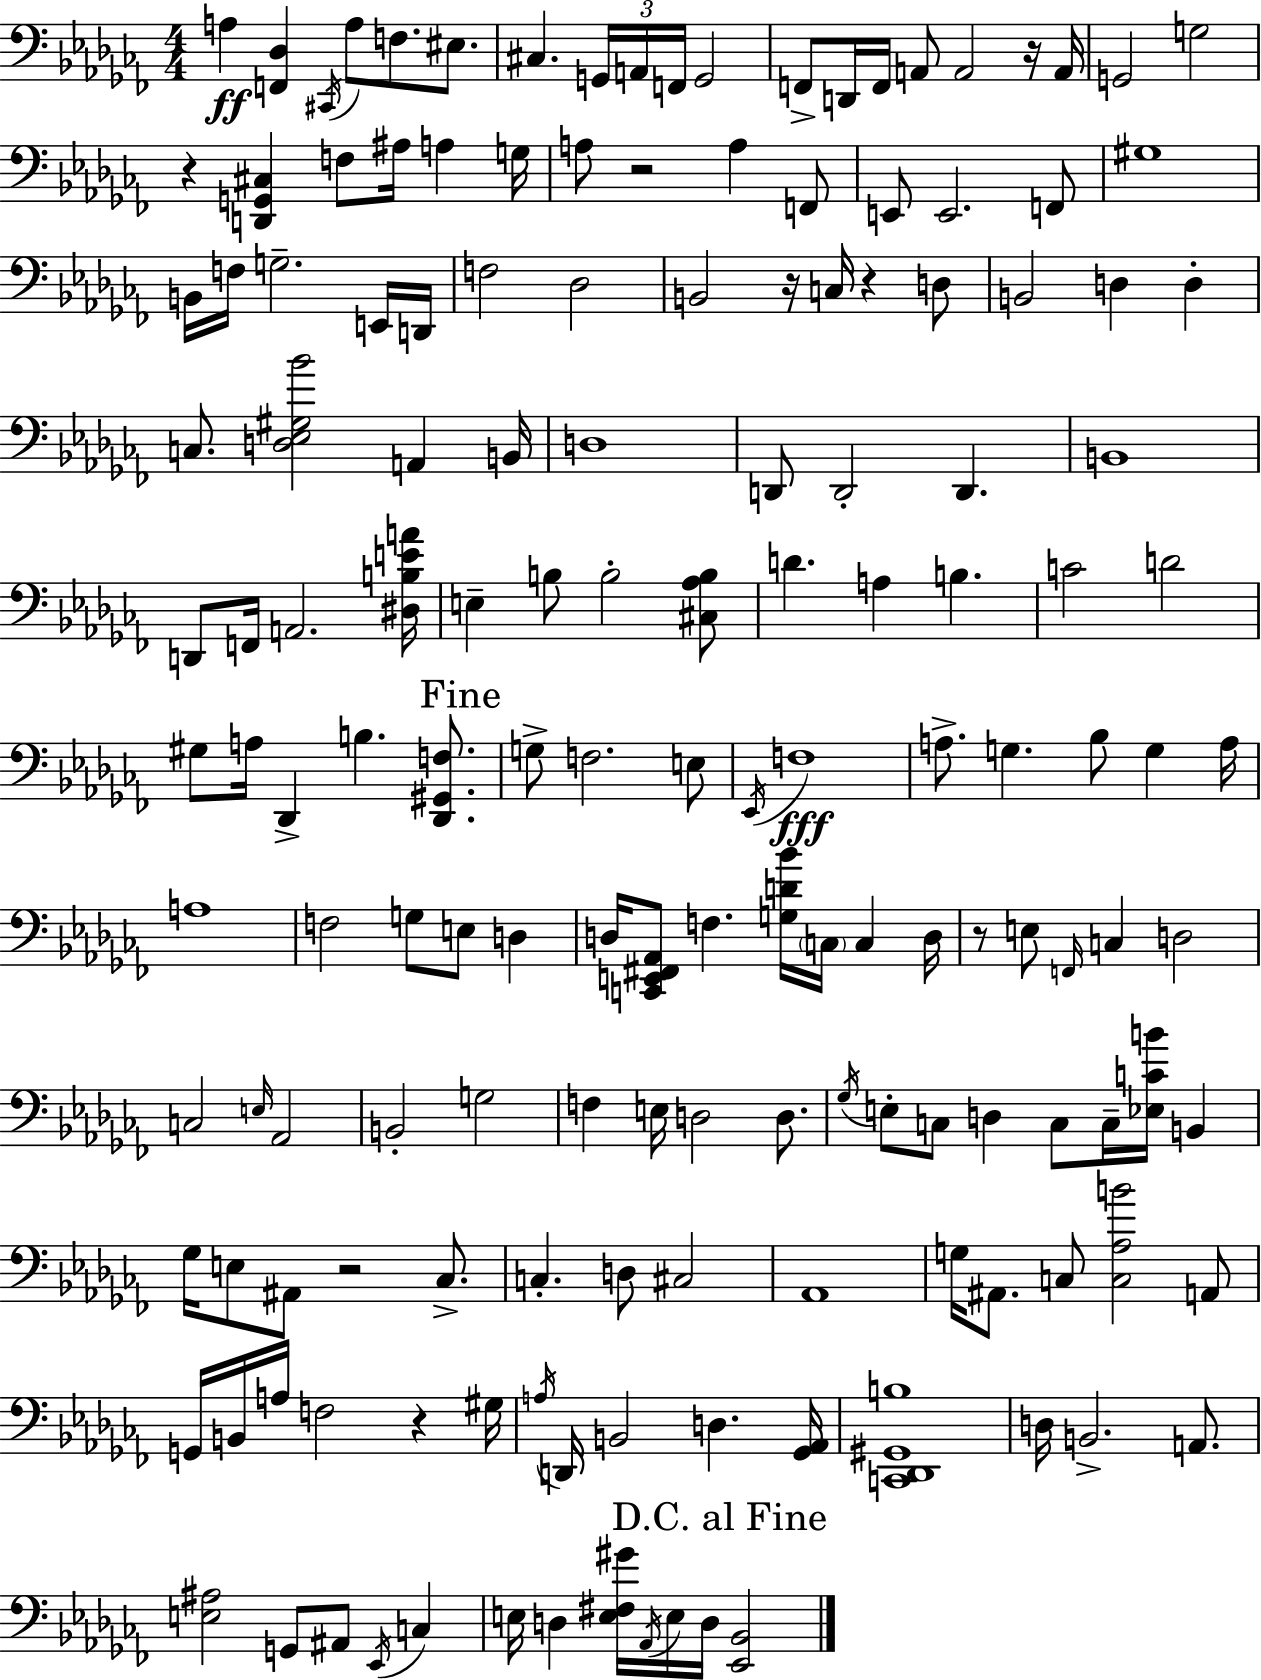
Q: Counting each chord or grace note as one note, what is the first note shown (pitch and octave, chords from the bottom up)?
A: A3